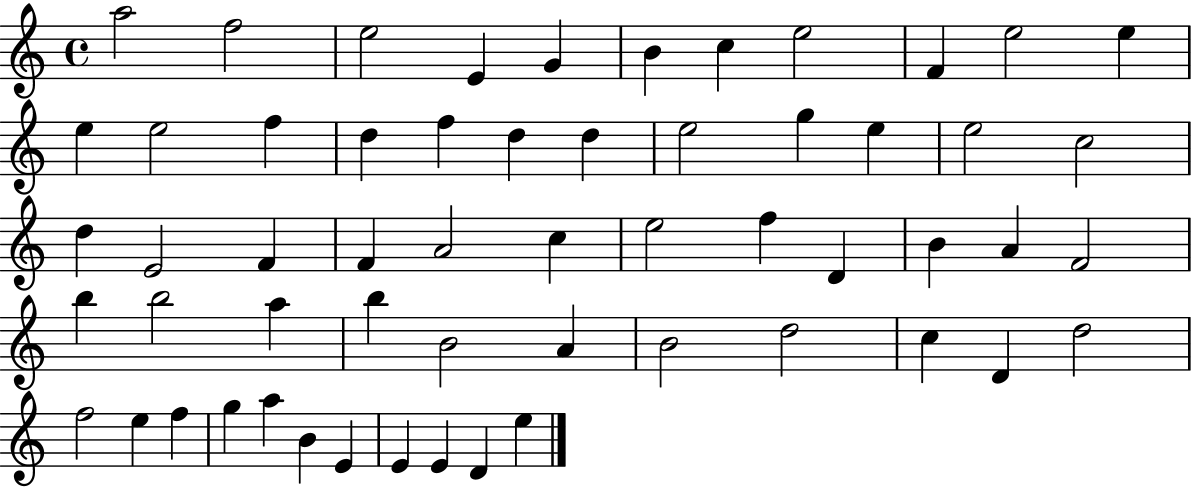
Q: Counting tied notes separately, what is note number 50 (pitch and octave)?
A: G5